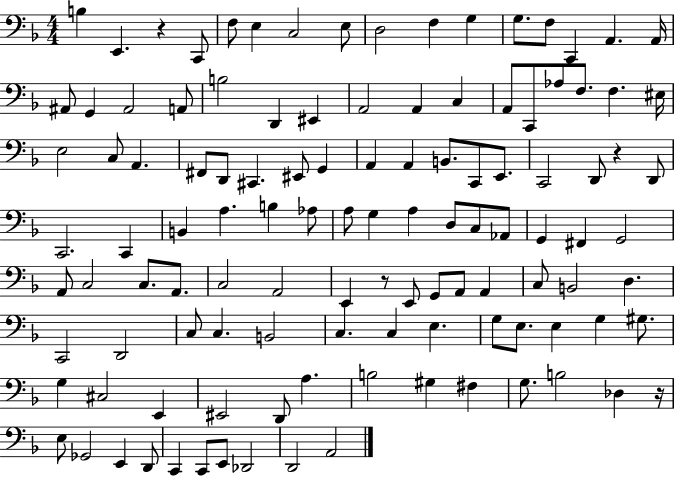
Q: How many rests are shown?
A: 4